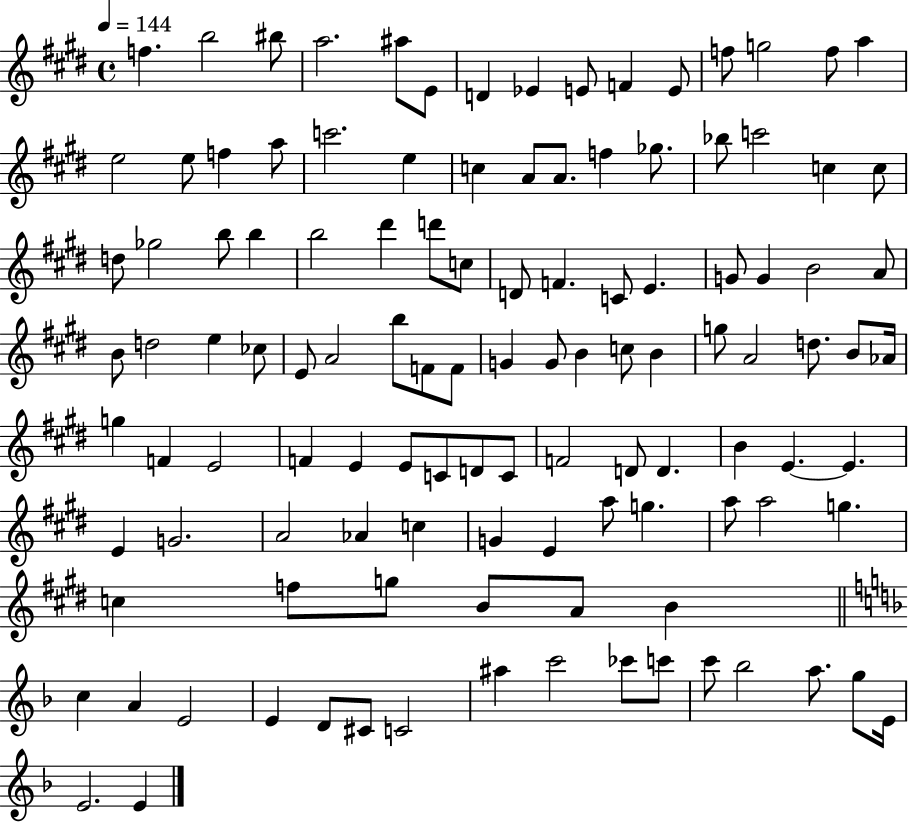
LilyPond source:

{
  \clef treble
  \time 4/4
  \defaultTimeSignature
  \key e \major
  \tempo 4 = 144
  f''4. b''2 bis''8 | a''2. ais''8 e'8 | d'4 ees'4 e'8 f'4 e'8 | f''8 g''2 f''8 a''4 | \break e''2 e''8 f''4 a''8 | c'''2. e''4 | c''4 a'8 a'8. f''4 ges''8. | bes''8 c'''2 c''4 c''8 | \break d''8 ges''2 b''8 b''4 | b''2 dis'''4 d'''8 c''8 | d'8 f'4. c'8 e'4. | g'8 g'4 b'2 a'8 | \break b'8 d''2 e''4 ces''8 | e'8 a'2 b''8 f'8 f'8 | g'4 g'8 b'4 c''8 b'4 | g''8 a'2 d''8. b'8 aes'16 | \break g''4 f'4 e'2 | f'4 e'4 e'8 c'8 d'8 c'8 | f'2 d'8 d'4. | b'4 e'4.~ e'4. | \break e'4 g'2. | a'2 aes'4 c''4 | g'4 e'4 a''8 g''4. | a''8 a''2 g''4. | \break c''4 f''8 g''8 b'8 a'8 b'4 | \bar "||" \break \key f \major c''4 a'4 e'2 | e'4 d'8 cis'8 c'2 | ais''4 c'''2 ces'''8 c'''8 | c'''8 bes''2 a''8. g''8 e'16 | \break e'2. e'4 | \bar "|."
}